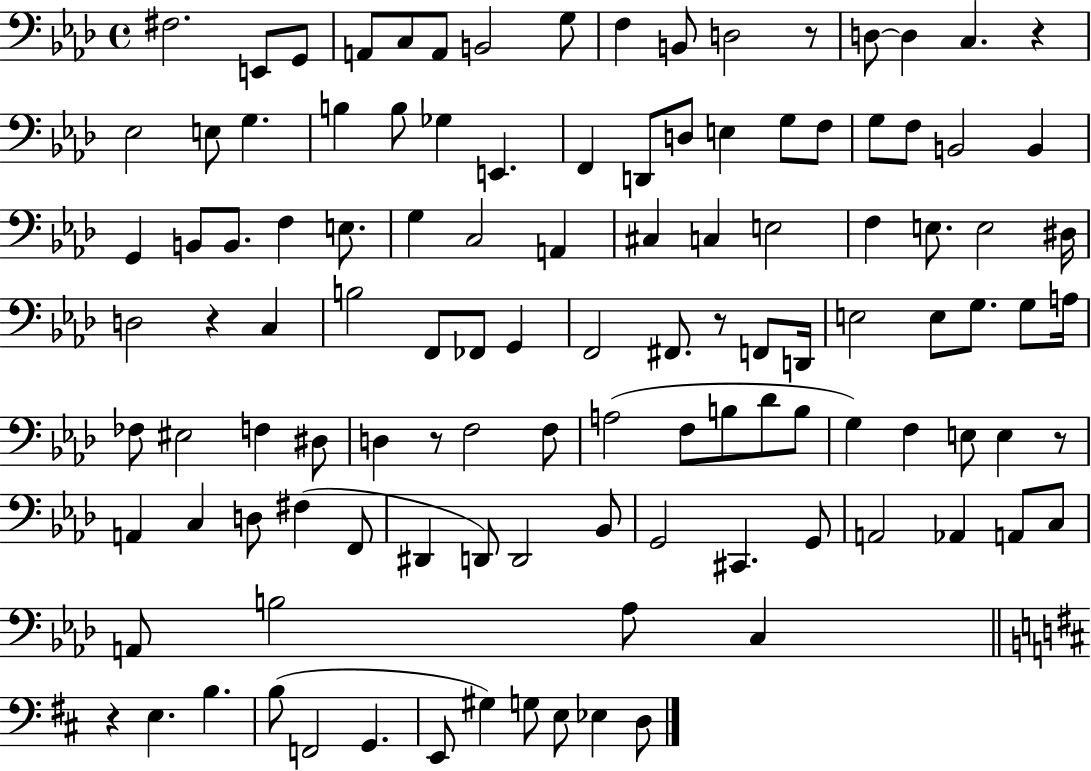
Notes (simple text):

F#3/h. E2/e G2/e A2/e C3/e A2/e B2/h G3/e F3/q B2/e D3/h R/e D3/e D3/q C3/q. R/q Eb3/h E3/e G3/q. B3/q B3/e Gb3/q E2/q. F2/q D2/e D3/e E3/q G3/e F3/e G3/e F3/e B2/h B2/q G2/q B2/e B2/e. F3/q E3/e. G3/q C3/h A2/q C#3/q C3/q E3/h F3/q E3/e. E3/h D#3/s D3/h R/q C3/q B3/h F2/e Fb2/e G2/q F2/h F#2/e. R/e F2/e D2/s E3/h E3/e G3/e. G3/e A3/s Fb3/e E#3/h F3/q D#3/e D3/q R/e F3/h F3/e A3/h F3/e B3/e Db4/e B3/e G3/q F3/q E3/e E3/q R/e A2/q C3/q D3/e F#3/q F2/e D#2/q D2/e D2/h Bb2/e G2/h C#2/q. G2/e A2/h Ab2/q A2/e C3/e A2/e B3/h Ab3/e C3/q R/q E3/q. B3/q. B3/e F2/h G2/q. E2/e G#3/q G3/e E3/e Eb3/q D3/e